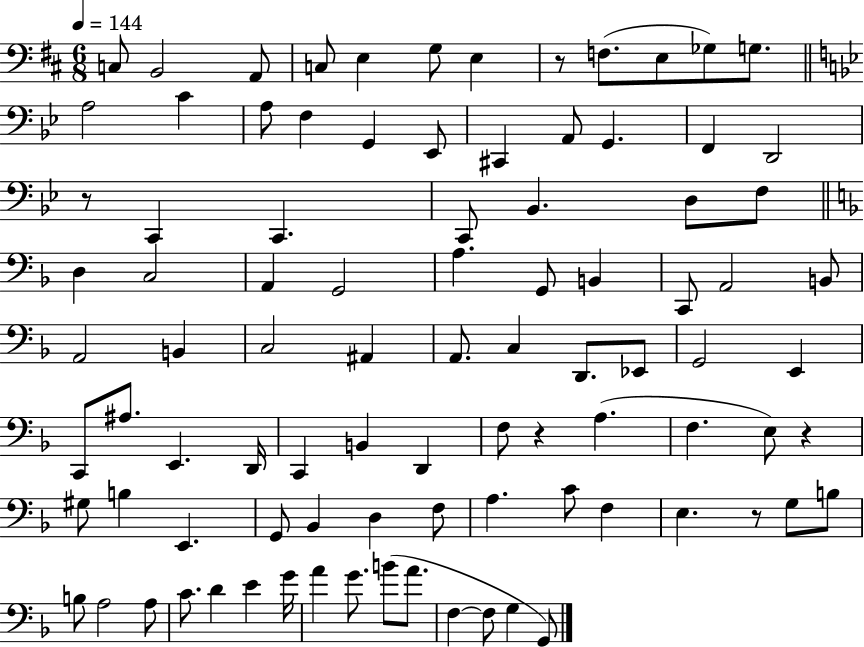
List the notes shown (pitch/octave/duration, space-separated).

C3/e B2/h A2/e C3/e E3/q G3/e E3/q R/e F3/e. E3/e Gb3/e G3/e. A3/h C4/q A3/e F3/q G2/q Eb2/e C#2/q A2/e G2/q. F2/q D2/h R/e C2/q C2/q. C2/e Bb2/q. D3/e F3/e D3/q C3/h A2/q G2/h A3/q. G2/e B2/q C2/e A2/h B2/e A2/h B2/q C3/h A#2/q A2/e. C3/q D2/e. Eb2/e G2/h E2/q C2/e A#3/e. E2/q. D2/s C2/q B2/q D2/q F3/e R/q A3/q. F3/q. E3/e R/q G#3/e B3/q E2/q. G2/e Bb2/q D3/q F3/e A3/q. C4/e F3/q E3/q. R/e G3/e B3/e B3/e A3/h A3/e C4/e. D4/q E4/q G4/s A4/q G4/e. B4/e A4/e. F3/q F3/e G3/q G2/e